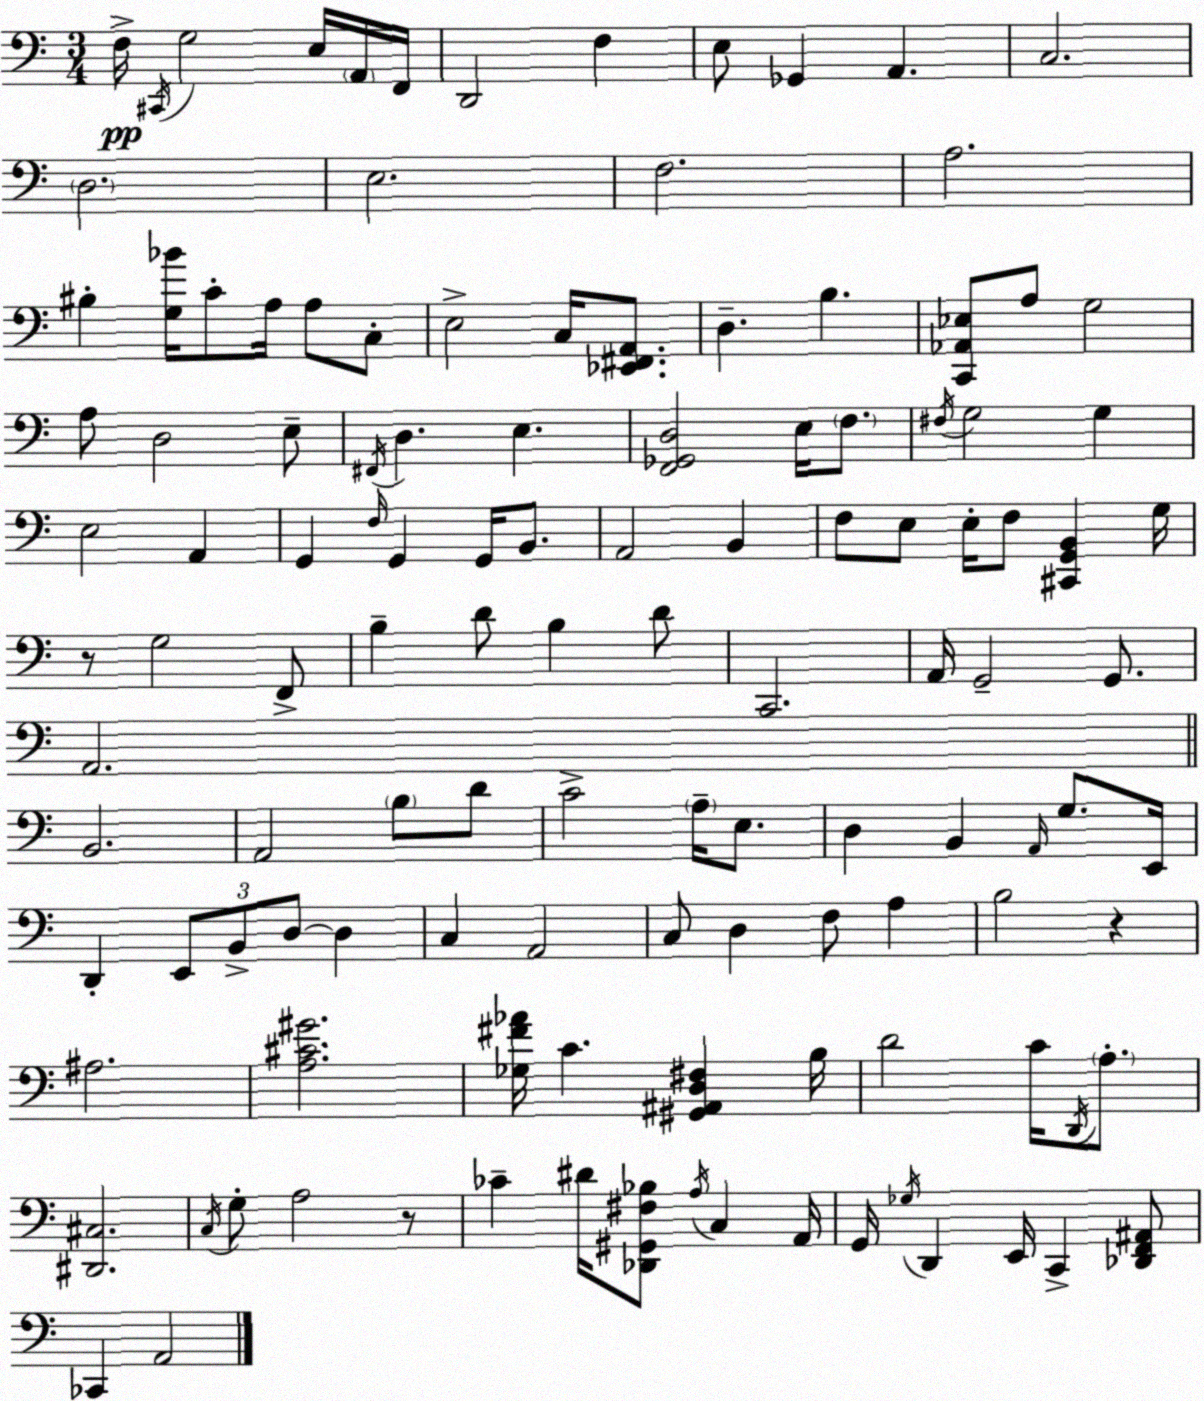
X:1
T:
M:3/4
L:1/8
K:Am clef=bass
!pp!!accent!F,/2 {/^C,,/2} G,4 E,/2 A,,/2 F,,/2 | D,,4 F,2 | E, _G,,2 A,,3 | C,6 |
D,6 | E,6 | F,6 | A,6 |
.^B,2 [G,_B]/2 .C A,/2 A, .C, | !accent!E,4 C,/2 [_E,,^F,,A,,]3/2 | !tenuto!D,3 B,3 | [C,,_A,,_E,] =A, G,4 |
A, D,4 !tenuto!E, | {/^F,,/2} D,3 E,3 | [F,,_G,,D,]4 E,/2 F,3/2 | {/^F,/2} G,4 G,2 |
E,4 A,,2 | G,,2 {F,/2} G,,2 G,,/2 B,,3/2 | A,,4 B,,2 | F, E, .E,/2 F, [^C,,G,,B,,]2 G,/2 |
z G,4 !accent!F,, | !tenuto!B,2 D B,2 D | C,,6 | A,,/2 !tenuto!G,,4 G,,3/2 |
A,,6 ||
K:C clef=bass
B,,6 | A,,4 B, D | !accent!C4 !tenuto!A,/2 E,3/2 | D,2 B,,2 {A,,/2} G,3/2 E,,/2 |
.D,,2 (3E,, !accent!B,, D,- D,2 | C,2 A,,4 | C, D,2 F, A,2 | B,4 z2 |
^A,6 | [A,^C^G]6 | [_G,^F_A]/2 C3 [^G,,^A,,D,^F,]2 B,/2 | D4 C/2 {/D,,/2} .A,3/2 |
[^D,,^C,]6 | {/C,/2} .G, A,4 z | !tenuto!_C2 ^D/2 [_D,,^G,,^F,_B,] {/A,/2} =C,2 A,,/2 | G,,/2 {/_G,/2} D,,2 E,,/2 !accent!C,,2 [_D,,F,,^A,,] |
_C,,2 A,,4 |]